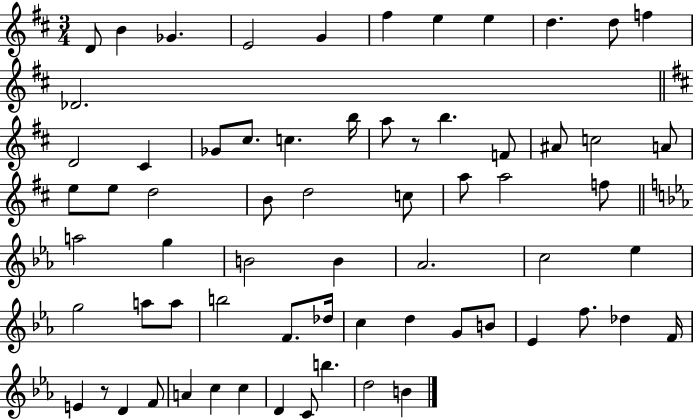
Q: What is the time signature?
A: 3/4